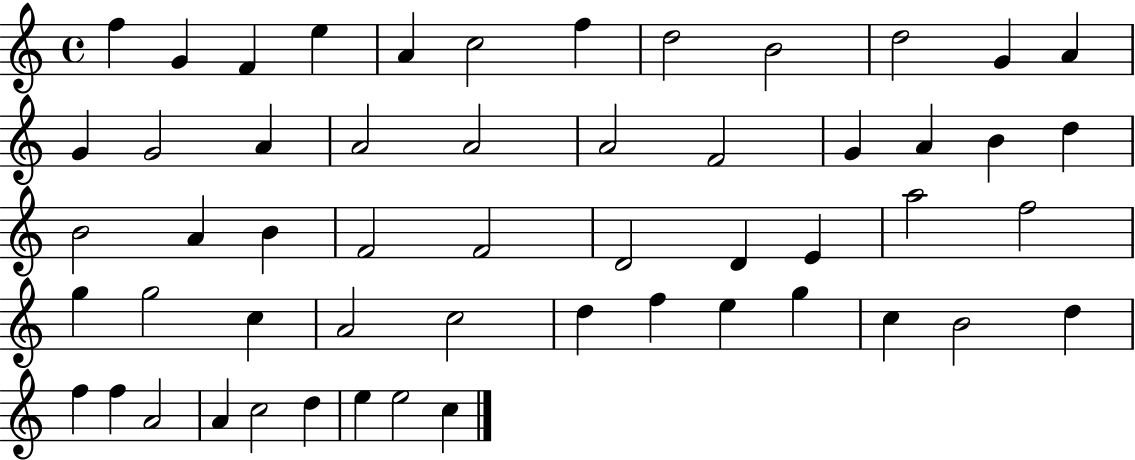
F5/q G4/q F4/q E5/q A4/q C5/h F5/q D5/h B4/h D5/h G4/q A4/q G4/q G4/h A4/q A4/h A4/h A4/h F4/h G4/q A4/q B4/q D5/q B4/h A4/q B4/q F4/h F4/h D4/h D4/q E4/q A5/h F5/h G5/q G5/h C5/q A4/h C5/h D5/q F5/q E5/q G5/q C5/q B4/h D5/q F5/q F5/q A4/h A4/q C5/h D5/q E5/q E5/h C5/q